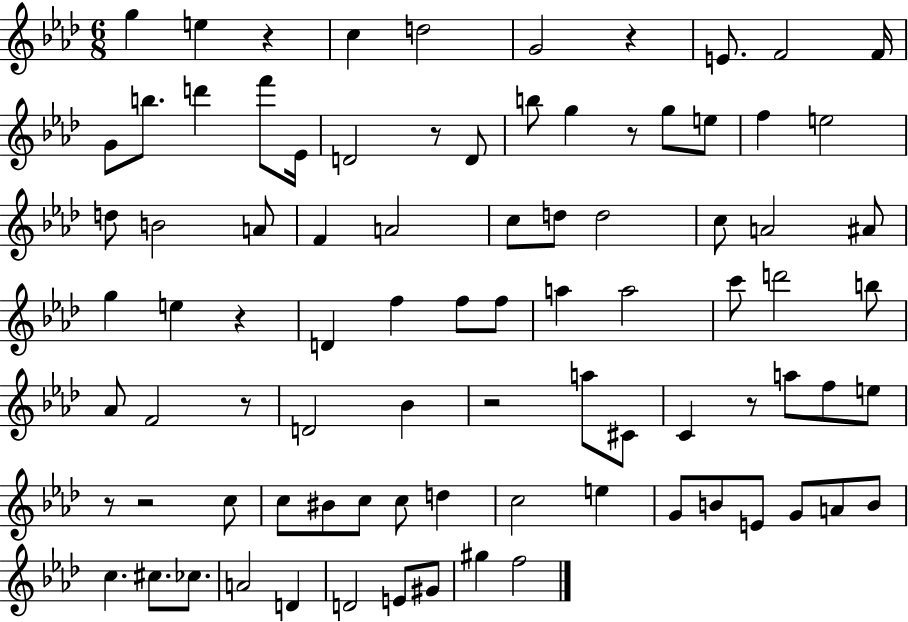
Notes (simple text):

G5/q E5/q R/q C5/q D5/h G4/h R/q E4/e. F4/h F4/s G4/e B5/e. D6/q F6/e Eb4/s D4/h R/e D4/e B5/e G5/q R/e G5/e E5/e F5/q E5/h D5/e B4/h A4/e F4/q A4/h C5/e D5/e D5/h C5/e A4/h A#4/e G5/q E5/q R/q D4/q F5/q F5/e F5/e A5/q A5/h C6/e D6/h B5/e Ab4/e F4/h R/e D4/h Bb4/q R/h A5/e C#4/e C4/q R/e A5/e F5/e E5/e R/e R/h C5/e C5/e B#4/e C5/e C5/e D5/q C5/h E5/q G4/e B4/e E4/e G4/e A4/e B4/e C5/q. C#5/e. Cb5/e. A4/h D4/q D4/h E4/e G#4/e G#5/q F5/h